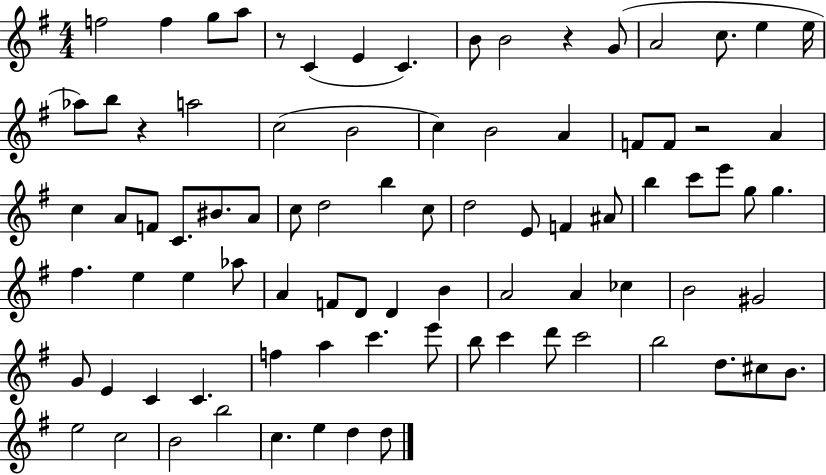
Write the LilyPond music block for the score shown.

{
  \clef treble
  \numericTimeSignature
  \time 4/4
  \key g \major
  f''2 f''4 g''8 a''8 | r8 c'4( e'4 c'4.) | b'8 b'2 r4 g'8( | a'2 c''8. e''4 e''16 | \break aes''8) b''8 r4 a''2 | c''2( b'2 | c''4) b'2 a'4 | f'8 f'8 r2 a'4 | \break c''4 a'8 f'8 c'8. bis'8. a'8 | c''8 d''2 b''4 c''8 | d''2 e'8 f'4 ais'8 | b''4 c'''8 e'''8 g''8 g''4. | \break fis''4. e''4 e''4 aes''8 | a'4 f'8 d'8 d'4 b'4 | a'2 a'4 ces''4 | b'2 gis'2 | \break g'8 e'4 c'4 c'4. | f''4 a''4 c'''4. e'''8 | b''8 c'''4 d'''8 c'''2 | b''2 d''8. cis''8 b'8. | \break e''2 c''2 | b'2 b''2 | c''4. e''4 d''4 d''8 | \bar "|."
}